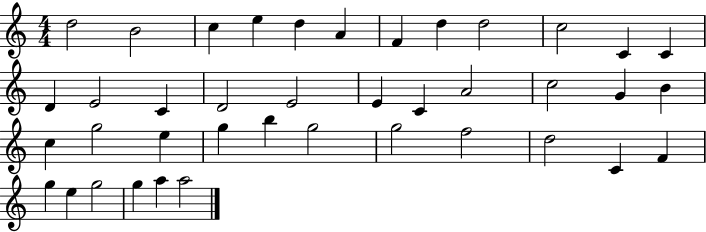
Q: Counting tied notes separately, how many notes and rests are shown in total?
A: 40